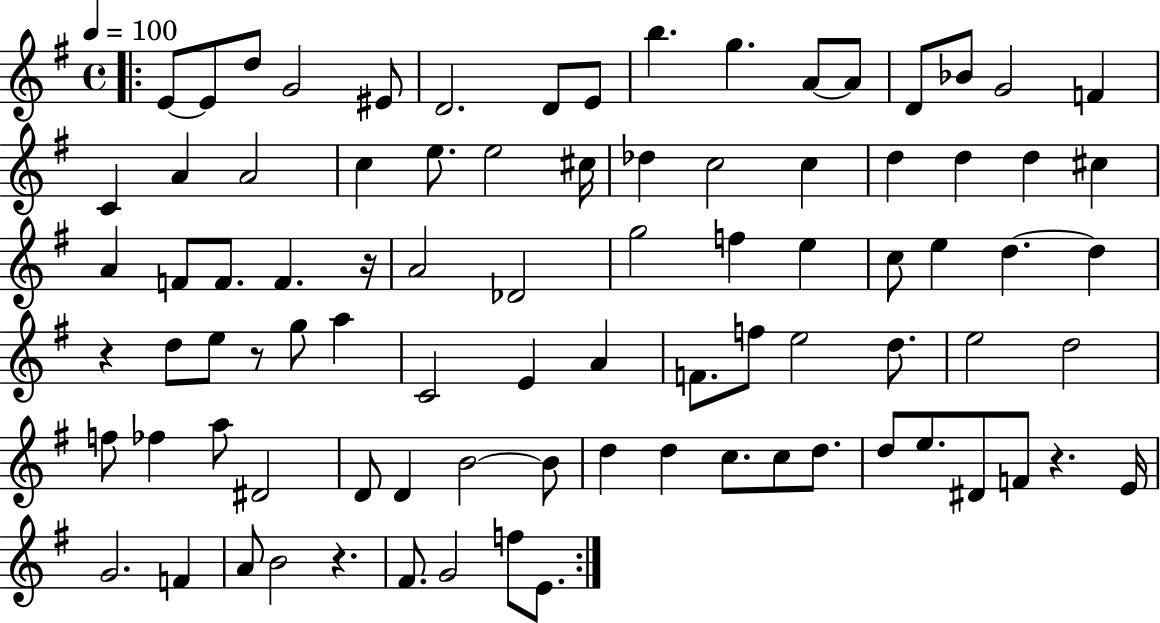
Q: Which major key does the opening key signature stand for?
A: G major